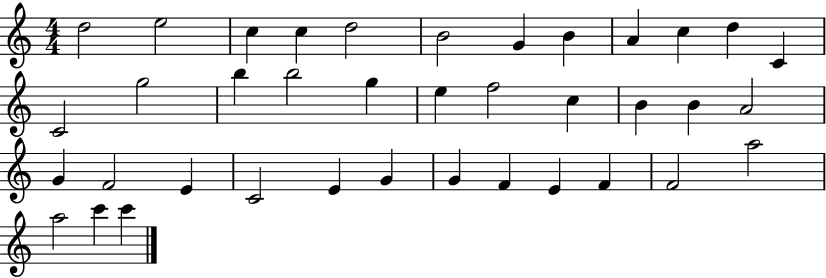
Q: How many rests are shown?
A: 0